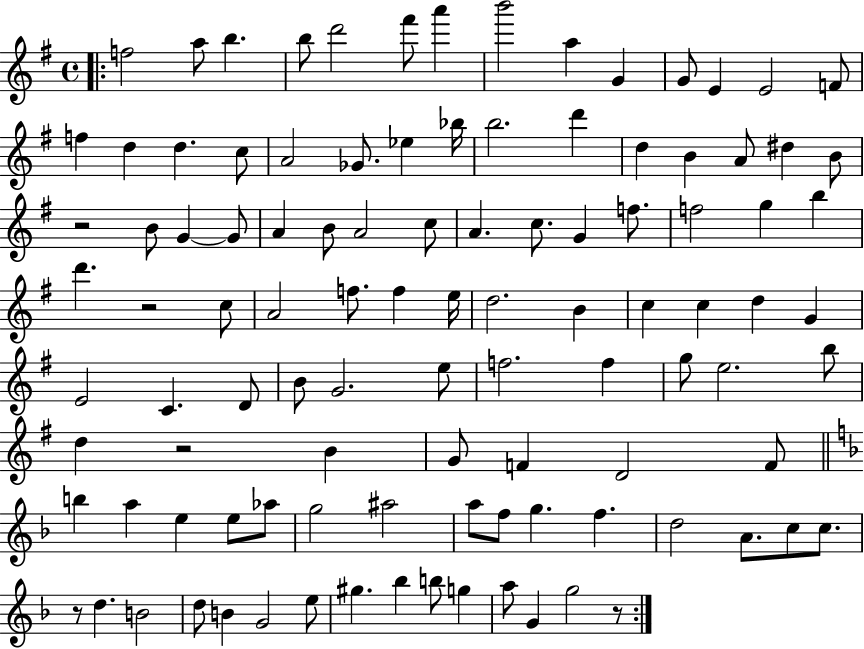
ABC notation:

X:1
T:
M:C
L:1/8
K:G
|: =f4 a b3 | b d'4 f' a'2 | b'4 a2 G2 | G E2 E4 =F |
=f2 d2 d3 c | A4 _G3/2 _e2 _b/2 | b6 d'2 | d2 B2 A ^d2 B |
z4 B G2- G | A2 B A4 c | A3 c3/2 G2 =f3/2 | =f4 g2 b2 |
d'3 z4 c | A4 =f3/2 =f2 e/2 | d6 B2 | c2 c2 d2 G2 |
E4 C3 D | B G6 e | =f6 =f2 | g e6 b |
d2 z4 B2 | G =F2 D4 =F ||
K:F
=b2 a2 e2 e _a | g4 ^a4 | a f g3 f3 | d4 A3/2 c c3/2 |
z d3 =B4 | d =B2 G4 e | ^g3 b2 =b =g2 | a G2 g4 z :|